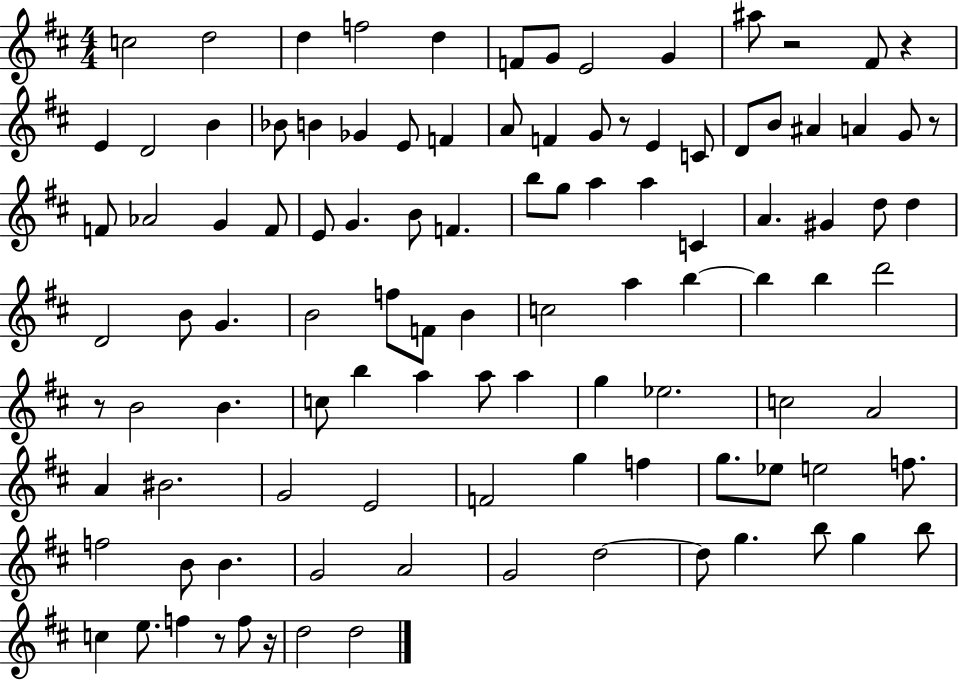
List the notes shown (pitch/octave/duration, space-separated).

C5/h D5/h D5/q F5/h D5/q F4/e G4/e E4/h G4/q A#5/e R/h F#4/e R/q E4/q D4/h B4/q Bb4/e B4/q Gb4/q E4/e F4/q A4/e F4/q G4/e R/e E4/q C4/e D4/e B4/e A#4/q A4/q G4/e R/e F4/e Ab4/h G4/q F4/e E4/e G4/q. B4/e F4/q. B5/e G5/e A5/q A5/q C4/q A4/q. G#4/q D5/e D5/q D4/h B4/e G4/q. B4/h F5/e F4/e B4/q C5/h A5/q B5/q B5/q B5/q D6/h R/e B4/h B4/q. C5/e B5/q A5/q A5/e A5/q G5/q Eb5/h. C5/h A4/h A4/q B#4/h. G4/h E4/h F4/h G5/q F5/q G5/e. Eb5/e E5/h F5/e. F5/h B4/e B4/q. G4/h A4/h G4/h D5/h D5/e G5/q. B5/e G5/q B5/e C5/q E5/e. F5/q R/e F5/e R/s D5/h D5/h